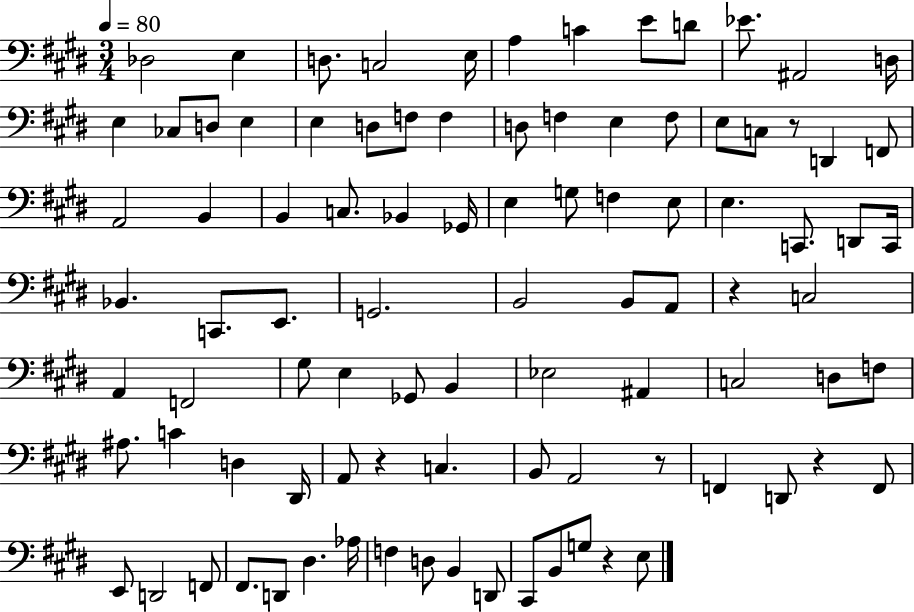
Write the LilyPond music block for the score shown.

{
  \clef bass
  \numericTimeSignature
  \time 3/4
  \key e \major
  \tempo 4 = 80
  des2 e4 | d8. c2 e16 | a4 c'4 e'8 d'8 | ees'8. ais,2 d16 | \break e4 ces8 d8 e4 | e4 d8 f8 f4 | d8 f4 e4 f8 | e8 c8 r8 d,4 f,8 | \break a,2 b,4 | b,4 c8. bes,4 ges,16 | e4 g8 f4 e8 | e4. c,8. d,8 c,16 | \break bes,4. c,8. e,8. | g,2. | b,2 b,8 a,8 | r4 c2 | \break a,4 f,2 | gis8 e4 ges,8 b,4 | ees2 ais,4 | c2 d8 f8 | \break ais8. c'4 d4 dis,16 | a,8 r4 c4. | b,8 a,2 r8 | f,4 d,8 r4 f,8 | \break e,8 d,2 f,8 | fis,8. d,8 dis4. aes16 | f4 d8 b,4 d,8 | cis,8 b,8 g8 r4 e8 | \break \bar "|."
}